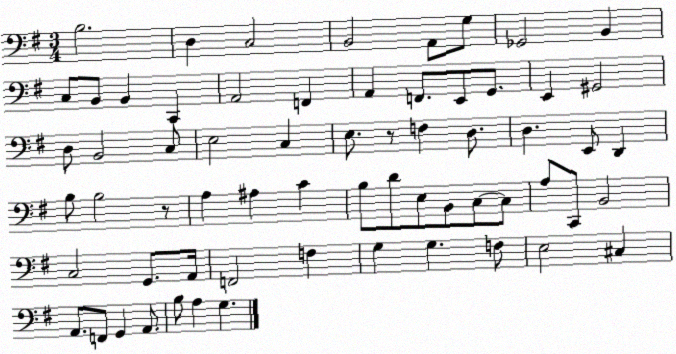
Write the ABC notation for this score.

X:1
T:
M:3/4
L:1/8
K:G clef=bass
B,6 | D,2 C,4 | B,,4 A,, G, | _G,,4 B,,2 |
C, B,, B,,2 C,,2 | A,,4 =F,,2 | A,,2 =F,,3/2 E,, G,,3/2 | E,,2 ^G,,4 |
D, B,,4 C, | E,4 C,2 | E,3/2 z =F,2 D,3/2 | D,3 E,, D,,2 |
B, B,4 z | A,2 ^A,2 C2 | B, D E, B,, C,- C, | A, C,, B,,4 |
C,4 G,,3/2 A,,/2 | =F,,4 =F,2 | G,2 G,3 =F, | E,4 ^C,2 |
A,,3/2 =F,, G,,2 A,,3/2 | B, A,2 G,3 |]